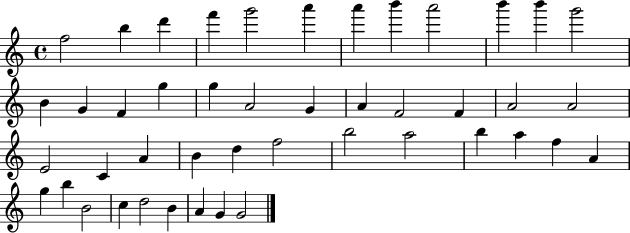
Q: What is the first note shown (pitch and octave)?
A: F5